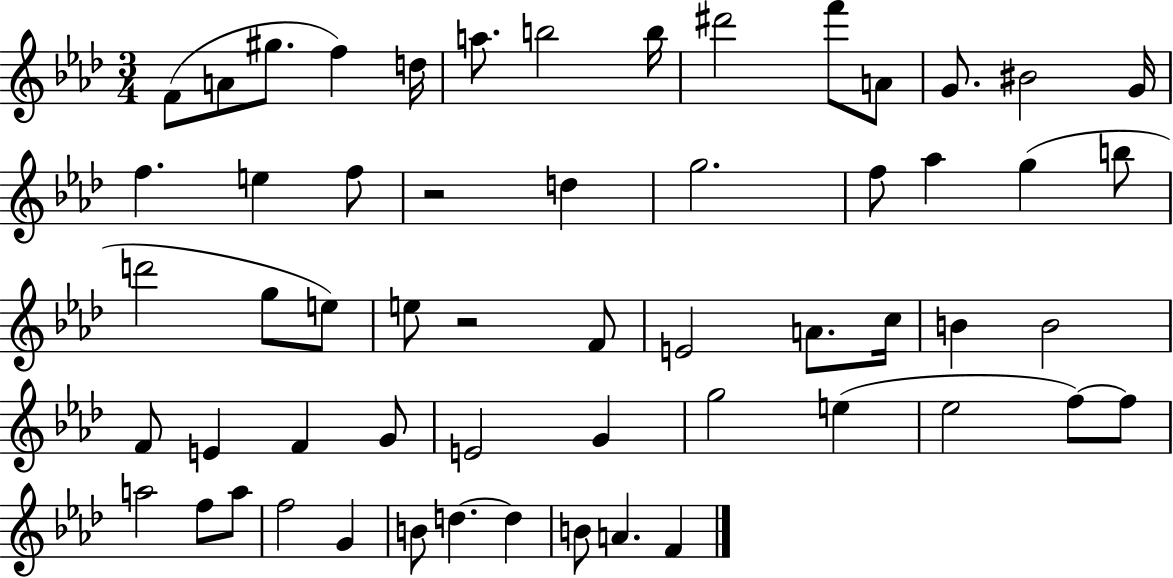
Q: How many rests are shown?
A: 2